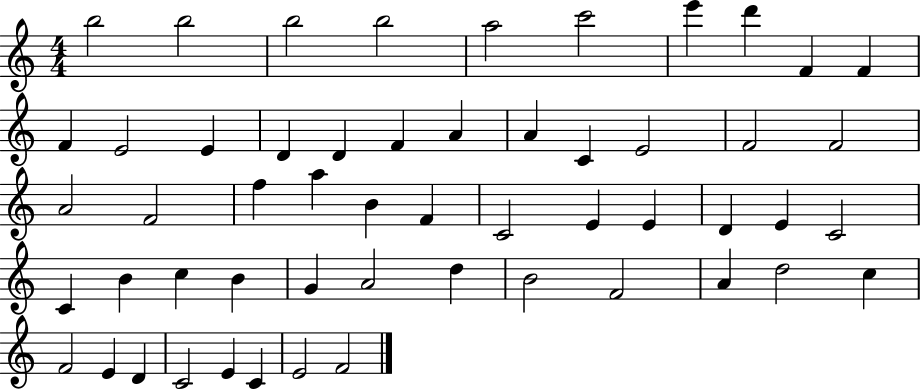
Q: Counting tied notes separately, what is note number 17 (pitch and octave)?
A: A4